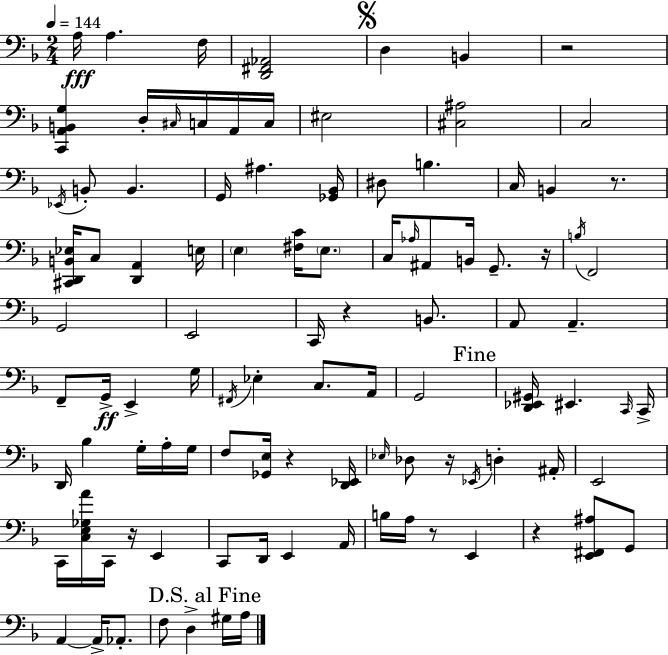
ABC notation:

X:1
T:
M:2/4
L:1/8
Q:1/4=144
K:F clef=bass
!fff!A,/2 A,3 F,/2 | [D,,^F,,_A,,]4 !segno!| D,2 =B,,2 | z4 |
[C,,A,,=B,,G,]2 .D,/2 {^C,/2} =C,/2 A,,/2 =C,/2 | ^E,4 | [^C,^A,]4 | C,4 |
{/_E,,/2} .=B,, =B,,3 | G,,/2 ^A,3 [_G,,B,,]/2 | ^D, =B,3 | C,/2 =B,,2 z3/2 |
[^C,,D,,=B,,_E,]/2 =C, [D,,A,,]2 =E,/2 | E,2 [^F,C]/2 E,3/2 | C,/2 {_A,/2} ^A,, =B,,/2 !tenuto!G,,3/2 z/2 | {/=B,/2} F,,4 |
G,,4 | E,,4 | C,,/2 z2 =B,,3/2 | A,, !tenuto!A,,3 |
!tenuto!F,, !ff!!accent!G,,/2 !accent!E,,2 G,/2 | {/^F,,/2} ._E,2 C,3/2 A,,/2 | G,,4 "^Fine"| [D,,_E,,^G,,]/2 ^E,,3 {C,,/2} !accent!C,,/2 |
D,,/2 B,2 .G,/2 .A,/2 G,/2 | F, [_G,,E,]/2 z2 [D,,_E,,]/2 | {_E,/2} _D, z/2 {/_E,,/2} .=D,2 .^A,,/2 | E,,4 |
C,,/2 [C,E,_G,A]/2 C,,/2 z/2 E,,2 | C,, D,,/2 E,,2 A,,/2 | =B,/2 A,/2 z E,,2 | z2 [E,,^F,,^A,] G,, |
A,,2- !accent!A,,/2 ._A,,3/2 | F, !accent!D,2 ^G,/2 A,/2 "^D.S. al Fine"|]